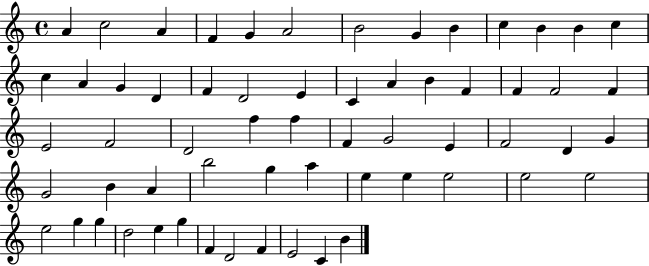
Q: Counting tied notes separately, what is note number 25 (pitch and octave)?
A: F4